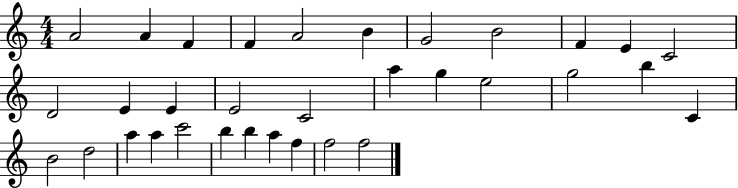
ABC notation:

X:1
T:
M:4/4
L:1/8
K:C
A4 A2 F2 | F2 A4 B2 | G4 B4 | F2 E2 C4 |
D4 E2 E2 | E4 C4 | a2 g2 e4 | g4 b2 C2 |
B4 d4 | a2 a2 c'4 | b2 b2 a2 f2 | f4 f4 |]